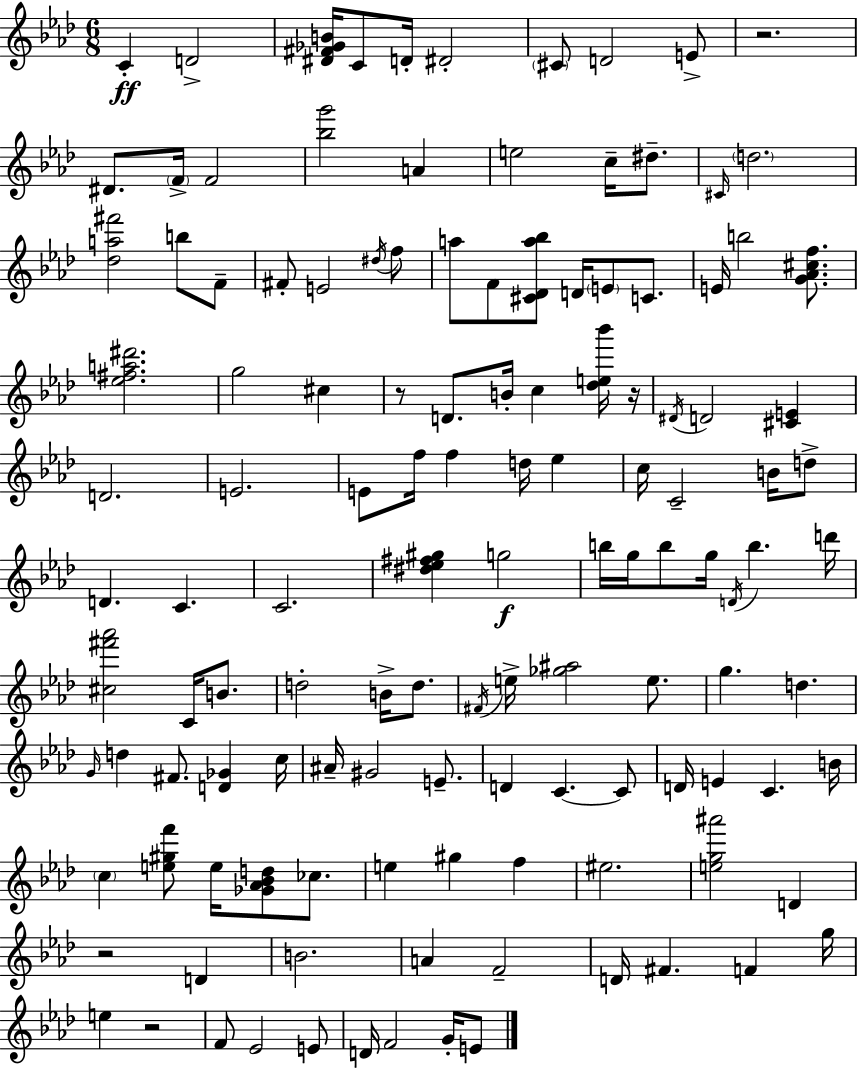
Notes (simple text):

C4/q D4/h [D#4,F#4,Gb4,B4]/s C4/e D4/s D#4/h C#4/e D4/h E4/e R/h. D#4/e. F4/s F4/h [Bb5,G6]/h A4/q E5/h C5/s D#5/e. {C#4/s} D5/h. [Db5,A5,F#6]/h B5/e F4/e F#4/e E4/h {D#5/s} F5/e A5/e F4/e [C#4,Db4,A5,Bb5]/e D4/s E4/e C4/e. E4/s B5/h [G4,Ab4,C#5,F5]/e. [Eb5,F#5,A5,D#6]/h. G5/h C#5/q R/e D4/e. B4/s C5/q [Db5,E5,Bb6]/s R/s {D#4/s} D4/h [C#4,E4]/q D4/h. E4/h. E4/e F5/s F5/q D5/s Eb5/q C5/s C4/h B4/s D5/e D4/q. C4/q. C4/h. [D#5,Eb5,F#5,G#5]/q G5/h B5/s G5/s B5/e G5/s {D4/s} B5/q. D6/s [C#5,F#6,Ab6]/h C4/s B4/e. D5/h B4/s D5/e. {F#4/s} E5/s [Gb5,A#5]/h E5/e. G5/q. D5/q. {G4/s} D5/q F#4/e. [D4,Gb4]/q C5/s A#4/s G#4/h E4/e. D4/q C4/q. C4/e D4/s E4/q C4/q. B4/s C5/q [E5,G#5,F6]/e E5/s [Gb4,Ab4,Bb4,D5]/e Cb5/e. E5/q G#5/q F5/q E#5/h. [E5,G5,A#6]/h D4/q R/h D4/q B4/h. A4/q F4/h D4/s F#4/q. F4/q G5/s E5/q R/h F4/e Eb4/h E4/e D4/s F4/h G4/s E4/e